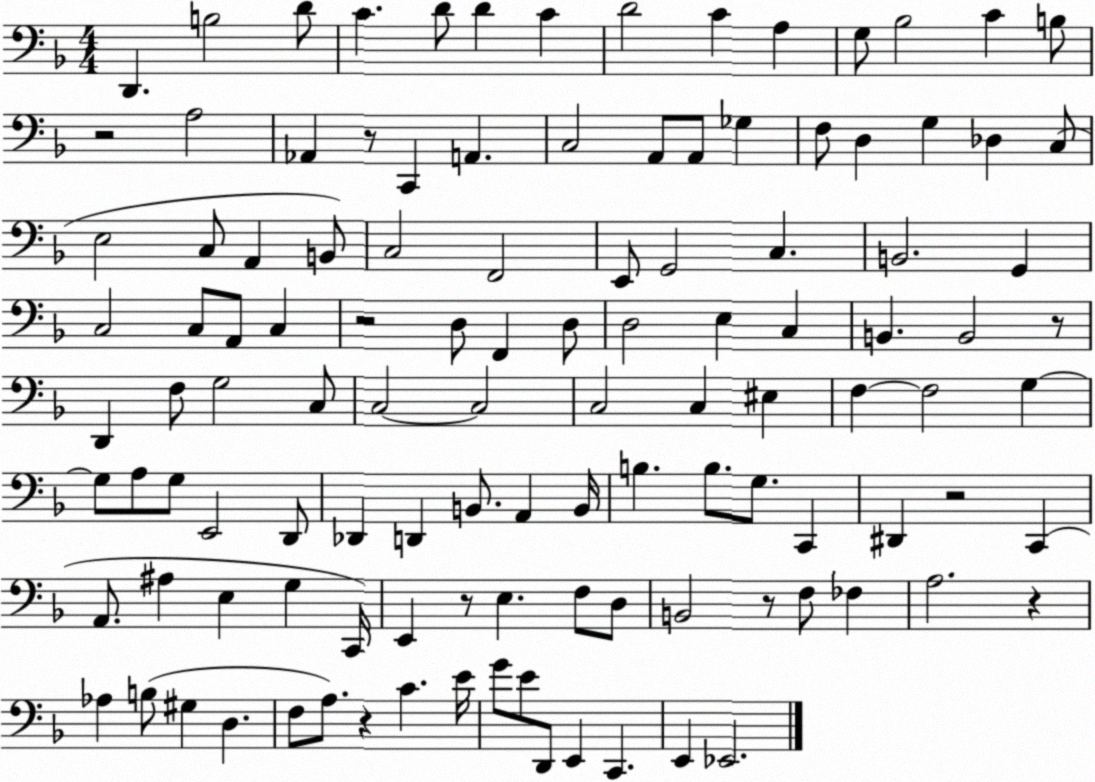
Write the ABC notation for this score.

X:1
T:
M:4/4
L:1/8
K:F clef=bass
D,,3 =B,4 D | C3 D D2 C2 | D4 C2 A,2 | G, B,4 C2 =B, |
z4 A,4 | _A,,2 z C,,2 =A,,3 | C,4 A,, A,, _G,2 | F, D,2 G,2 _D,2 (C, |
E,4 C, A,,2 =B,,) | C,4 F,,4 | E,, G,,4 C,3 | =B,,6 G,,2 |
C,4 C, A,, C,2 | z4 D, F,,2 D, | D,4 E,2 C,2 | =B,,3 =B,,4 z |
D,,2 F, G,4 C, | C,4- C,4 | C,4 C,2 ^E,2 | F,2- F,4 G,2- |
G, A, G, E,,4 D,, | _D,,2 =D,,2 =B,,3/2 A,,2 =B,,/2 | =B,3 =B,3/2 G,3/2 C,,2 | ^D,,2 z4 (C,,2 |
A,,3/2 ^A,2 E,2 G,2 C,,/2) | E,,2 z E,3 F, D, | =B,,4 z F, _F,2 | A,6 z2 |
_A,2 (=B, ^G,2 D,3 | F, A,3/2) z2 C3 E/2 | G E D,, E,,2 C,,3 | E,,2 _E,,6 |]